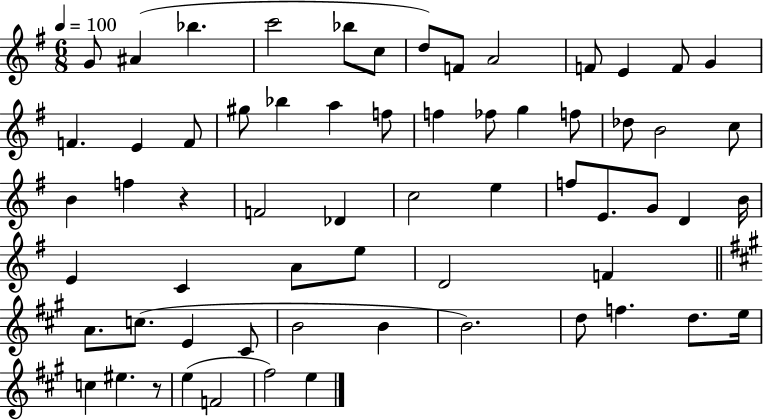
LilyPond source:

{
  \clef treble
  \numericTimeSignature
  \time 6/8
  \key g \major
  \tempo 4 = 100
  g'8 ais'4( bes''4. | c'''2 bes''8 c''8 | d''8) f'8 a'2 | f'8 e'4 f'8 g'4 | \break f'4. e'4 f'8 | gis''8 bes''4 a''4 f''8 | f''4 fes''8 g''4 f''8 | des''8 b'2 c''8 | \break b'4 f''4 r4 | f'2 des'4 | c''2 e''4 | f''8 e'8. g'8 d'4 b'16 | \break e'4 c'4 a'8 e''8 | d'2 f'4 | \bar "||" \break \key a \major a'8. c''8.( e'4 cis'8 | b'2 b'4 | b'2.) | d''8 f''4. d''8. e''16 | \break c''4 eis''4. r8 | e''4( f'2 | fis''2) e''4 | \bar "|."
}